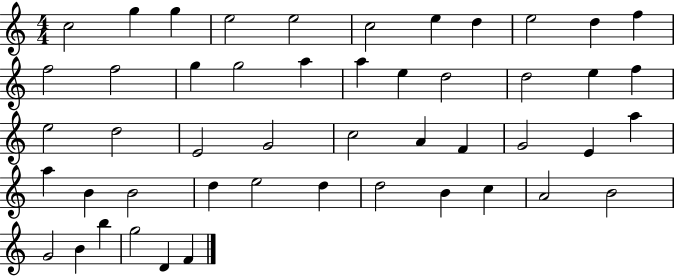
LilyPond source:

{
  \clef treble
  \numericTimeSignature
  \time 4/4
  \key c \major
  c''2 g''4 g''4 | e''2 e''2 | c''2 e''4 d''4 | e''2 d''4 f''4 | \break f''2 f''2 | g''4 g''2 a''4 | a''4 e''4 d''2 | d''2 e''4 f''4 | \break e''2 d''2 | e'2 g'2 | c''2 a'4 f'4 | g'2 e'4 a''4 | \break a''4 b'4 b'2 | d''4 e''2 d''4 | d''2 b'4 c''4 | a'2 b'2 | \break g'2 b'4 b''4 | g''2 d'4 f'4 | \bar "|."
}